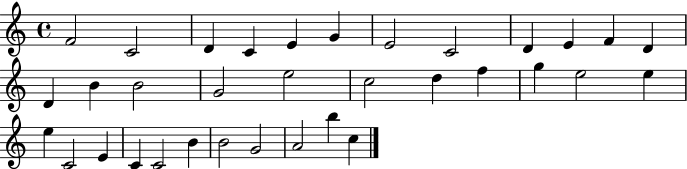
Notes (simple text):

F4/h C4/h D4/q C4/q E4/q G4/q E4/h C4/h D4/q E4/q F4/q D4/q D4/q B4/q B4/h G4/h E5/h C5/h D5/q F5/q G5/q E5/h E5/q E5/q C4/h E4/q C4/q C4/h B4/q B4/h G4/h A4/h B5/q C5/q